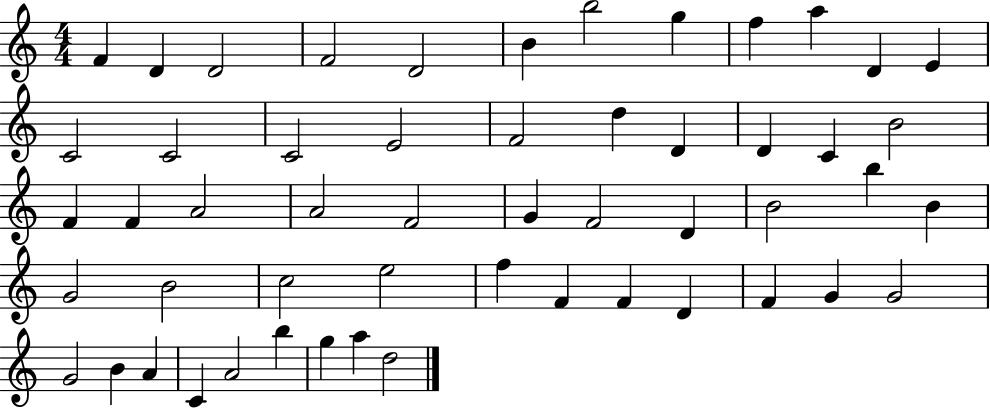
X:1
T:
M:4/4
L:1/8
K:C
F2 D2 D4 | F4 D4 | B2 b4 g2 | f2 a2 D2 E2 |
C4 C4 | C4 E4 | F4 d2 D2 | D2 C2 B4 |
F2 F2 A4 | A4 F4 | G2 F4 D2 | B4 b2 B2 |
G4 B4 | c4 e4 | f2 F2 F2 D2 | F2 G2 G4 |
G4 B2 A2 | C2 A4 b2 | g2 a2 d4 |]